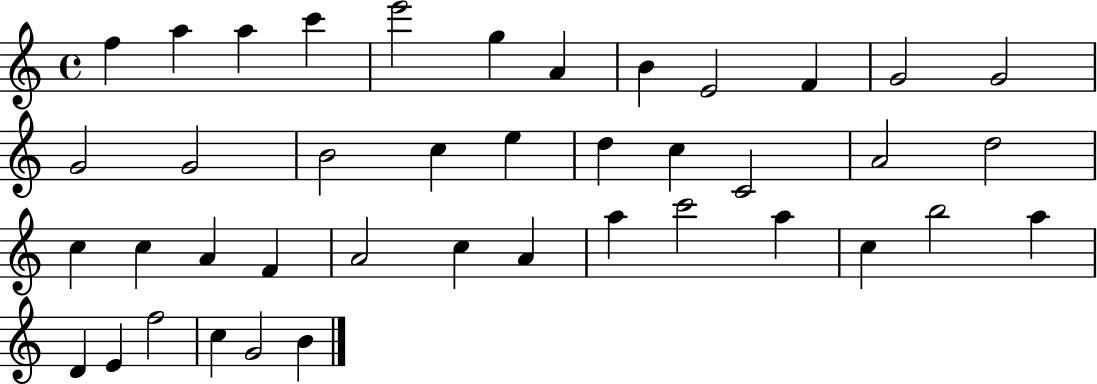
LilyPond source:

{
  \clef treble
  \time 4/4
  \defaultTimeSignature
  \key c \major
  f''4 a''4 a''4 c'''4 | e'''2 g''4 a'4 | b'4 e'2 f'4 | g'2 g'2 | \break g'2 g'2 | b'2 c''4 e''4 | d''4 c''4 c'2 | a'2 d''2 | \break c''4 c''4 a'4 f'4 | a'2 c''4 a'4 | a''4 c'''2 a''4 | c''4 b''2 a''4 | \break d'4 e'4 f''2 | c''4 g'2 b'4 | \bar "|."
}